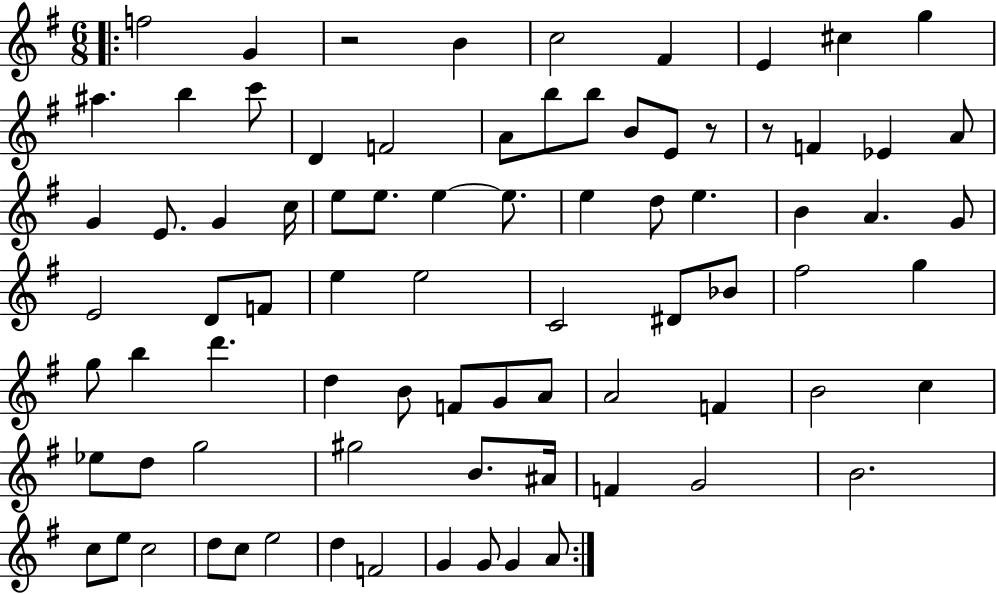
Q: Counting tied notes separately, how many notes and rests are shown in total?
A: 81